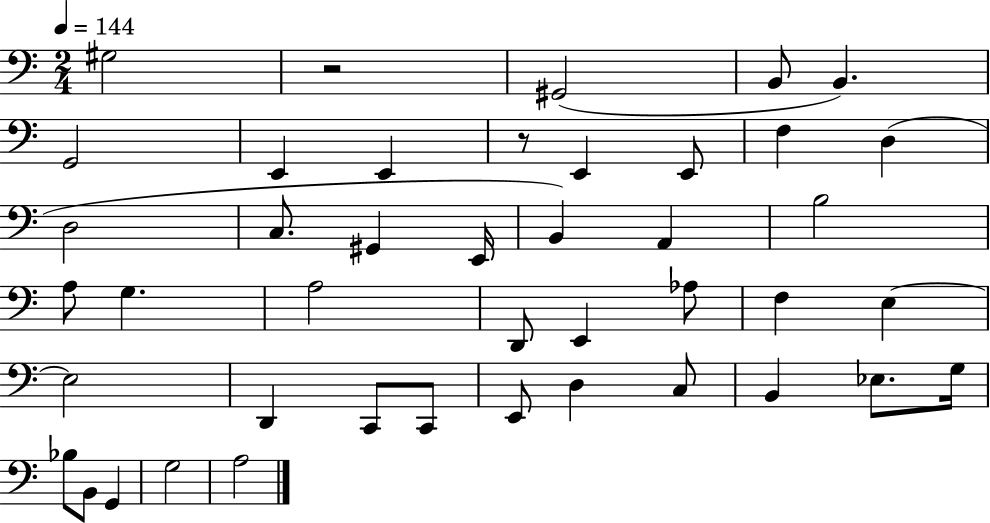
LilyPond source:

{
  \clef bass
  \numericTimeSignature
  \time 2/4
  \key c \major
  \tempo 4 = 144
  gis2 | r2 | gis,2( | b,8 b,4.) | \break g,2 | e,4 e,4 | r8 e,4 e,8 | f4 d4( | \break d2 | c8. gis,4 e,16 | b,4) a,4 | b2 | \break a8 g4. | a2 | d,8 e,4 aes8 | f4 e4~ | \break e2 | d,4 c,8 c,8 | e,8 d4 c8 | b,4 ees8. g16 | \break bes8 b,8 g,4 | g2 | a2 | \bar "|."
}